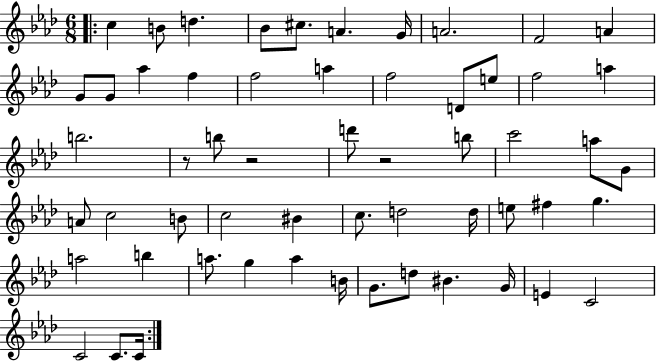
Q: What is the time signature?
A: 6/8